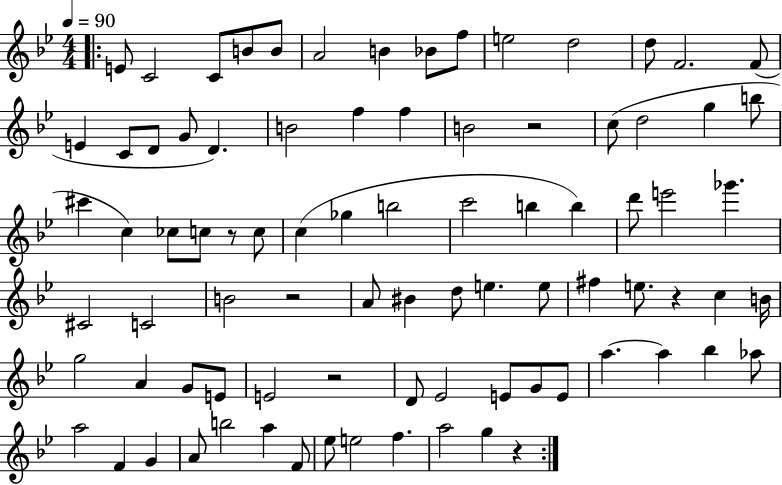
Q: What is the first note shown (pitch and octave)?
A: E4